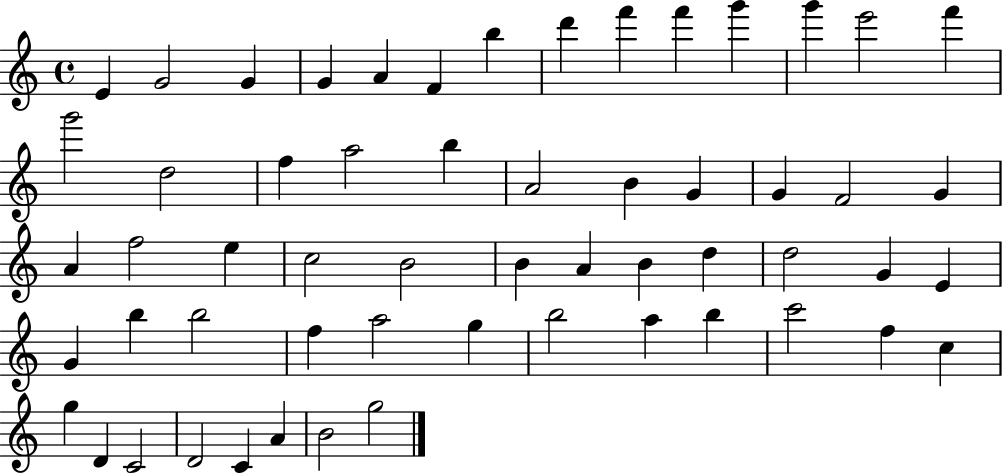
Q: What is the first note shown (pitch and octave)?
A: E4